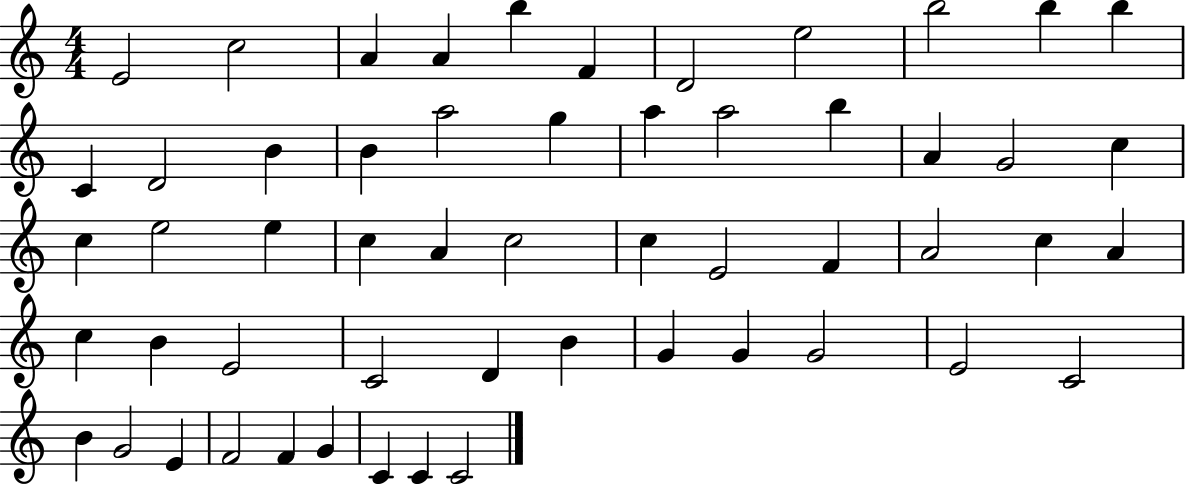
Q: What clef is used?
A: treble